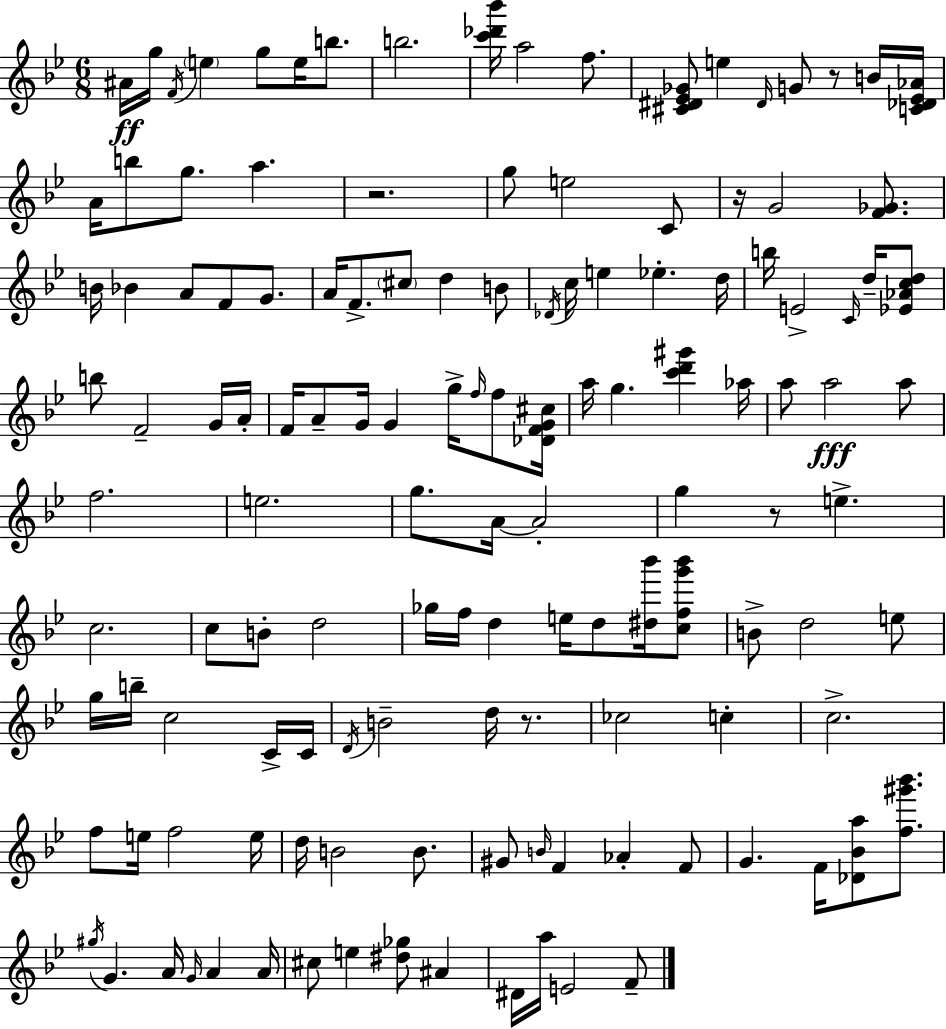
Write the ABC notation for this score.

X:1
T:
M:6/8
L:1/8
K:Gm
!ff!^A/2 g/2 {/F/2} =e2 g =e/2 =b3/2 | =b6 | [c'_d'b']/2 a4 f3/2 | [^C^DE_G] =e2 {^D/2} =G z =B/2 [=C_D_E_A]/2 |
A/2 =b g3/2 a3 | z6 | g =e4 C | z/2 G4 [F_G]3/2 |
=B/2 _B2 A F G3/2 | A/2 !accent!F3/2 ^c d2 =B | {/_D/2} c/2 =e2 ._e3 =d/2 | =b/2 !accent!=E4 {C/2} !tenuto!d/2 [_E_Acd] |
=b !tenuto!F4 G/2 .A/2 | F/2 !tenuto!A G/2 G2 !accent!g/2 {f/2} f [_DFG^c]/2 | a/2 g3 [c'd'^g']2 _a/2 | a !fff!a4 a |
f6 | =e6 | g3/2 A/2- .A4 | g2 z !accent!=e3 |
c6 | c .=B d4 | _g/2 f/2 d2 =e/2 d [^db']/2 [cf=g'b'] | !accent!=B d4 =e |
g/2 !tenuto!=b/2 c4 !accent!C/2 C/2 | {/D/2} !tenuto!=B4 d/2 z3/2 | _c4 .=c2 | !accent!c6 |
f =e/2 f4 =e/2 | d/2 =B4 =B3/2 | ^G {=B/2} F2 ._A2 F | G3 F/2 [_DBa] [f^g'b']3/2 |
{/^g/2} =G3 A/2 {=G/2} A2 A/2 | ^c =e2 [^d_g] ^A2 | ^D/2 a/2 =E4 !tenuto!F |]